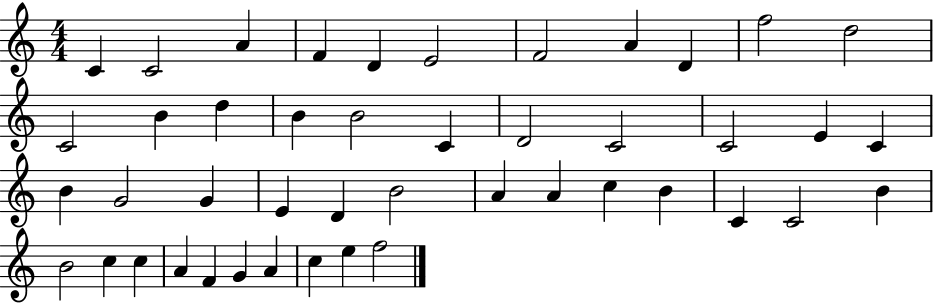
X:1
T:
M:4/4
L:1/8
K:C
C2 C4 A2 | F2 D2 E4 | F4 A2 D2 | f4 d4 |
C4 B2 d2 | B2 B4 C2 | D4 C4 | C4 E2 C2 |
B2 G4 G2 | E2 D2 B4 | A2 A2 c2 B2 | C2 C4 B2 |
B4 c2 c2 | A2 F2 G2 A2 | c2 e2 f4 |]